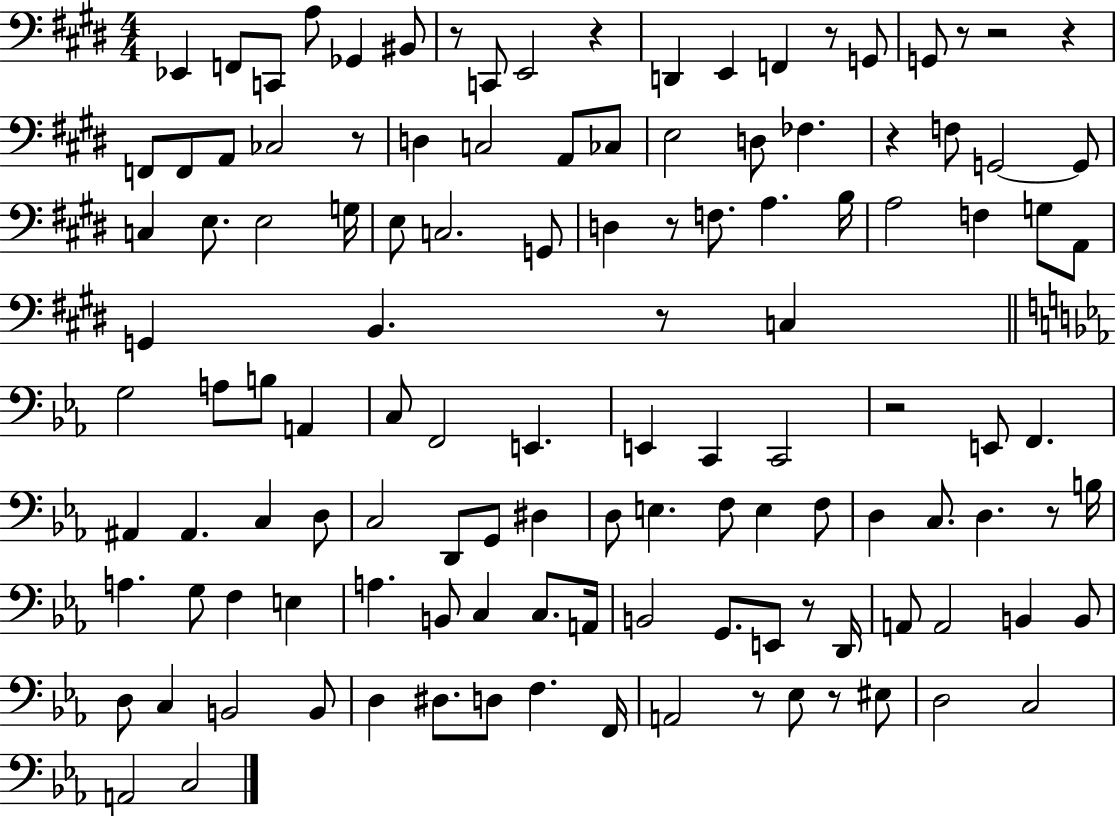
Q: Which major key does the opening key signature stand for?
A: E major